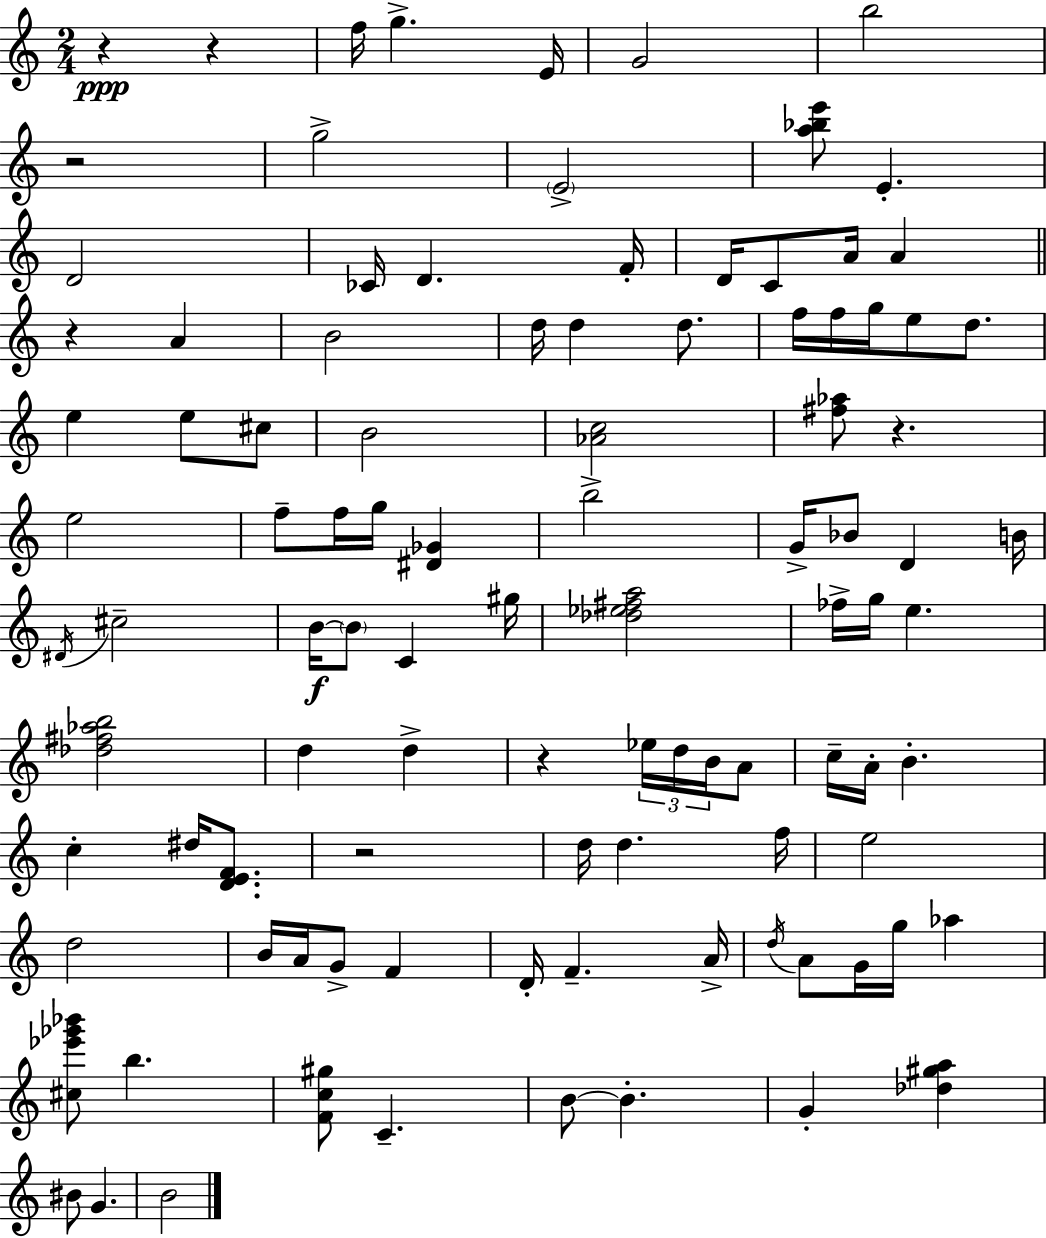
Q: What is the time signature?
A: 2/4